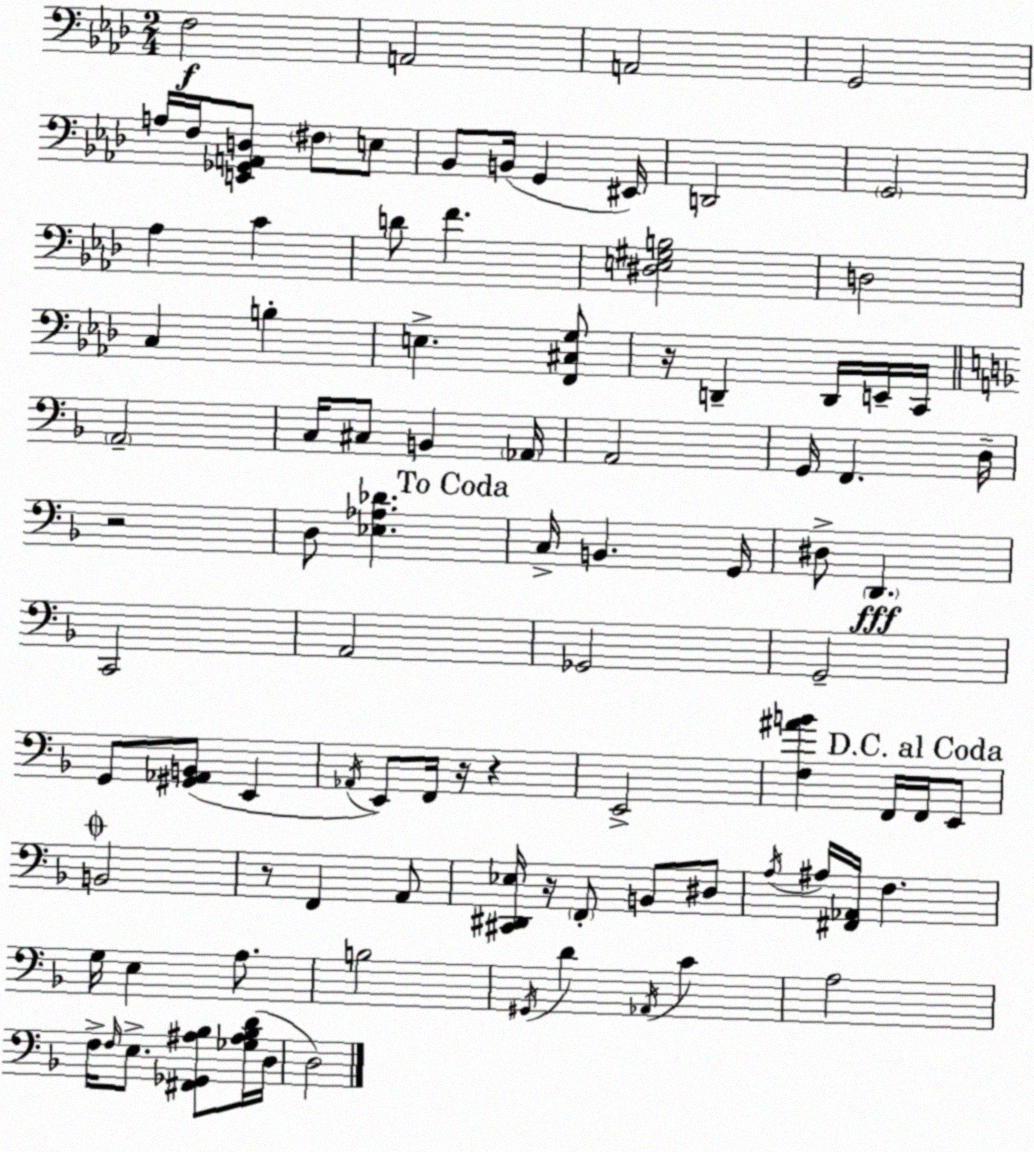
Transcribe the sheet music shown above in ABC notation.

X:1
T:
M:2/4
L:1/8
K:Fm clef=bass
!f!F,4 | =A,,4 | =A,,4 | G,,4 |
=A,/2 F,/2 [=E,,_G,,=A,,=D,] ^F, =E, | B,, (=B,,/2 G,,2 ^E,,/2) | =D,,4 | G,,4 |
A,2 C2 | =D F3 | [^D,=E,^G,=B,]4 | =D,4 |
C,2 .=B,2 | !accent!=E,3 [F,,^C,G,] | z/2 !tenuto!=D,,2 =D,,/2 !tenuto!=E,,/2 C,,/2 ||
K:F clef=bass
!tenuto!A,,4 | C,/2 ^C, =B,,2 _A,,/2 | A,,4 | G,,/2 F,,3 !tenuto!D,/2 |
z4 | D, [_E,_A,_D]3 "^To Coda"| !accent!C,/2 =B,,3 G,,/2 | !accent!^D, !fff!=D,,3 |
C,,4 | A,,4 | _G,,4 | !tenuto!G,,4 |
G,, ([^G,,_A,,=B,,] E,,2 | {/_A,,/2} E,,) F,,/2 z/2 z2 | !accent!E,,4 | [F,^A=B]2 F,,/2 F,,/2 E,, "^D.C. al Coda"|
!coda!=B,,4 | z F,,2 A,, | [^C,,^D,,_E,]/2 z/2 .F,, =B,, ^D, | {/A,/2} ^A,/2 [^F,,_A,,]/2 =F,3 |
G,/2 E,2 A,3/2 | =B,4 | {/^G,,/2} D2 {/_A,,/2} C2 | A,4 |
!accent!F,/2 {F,/2} !accent!E,3/2 [^F,,_G,,^A,B,] ([_G,^A,B,D]/2 D,/2 | D,4) |]